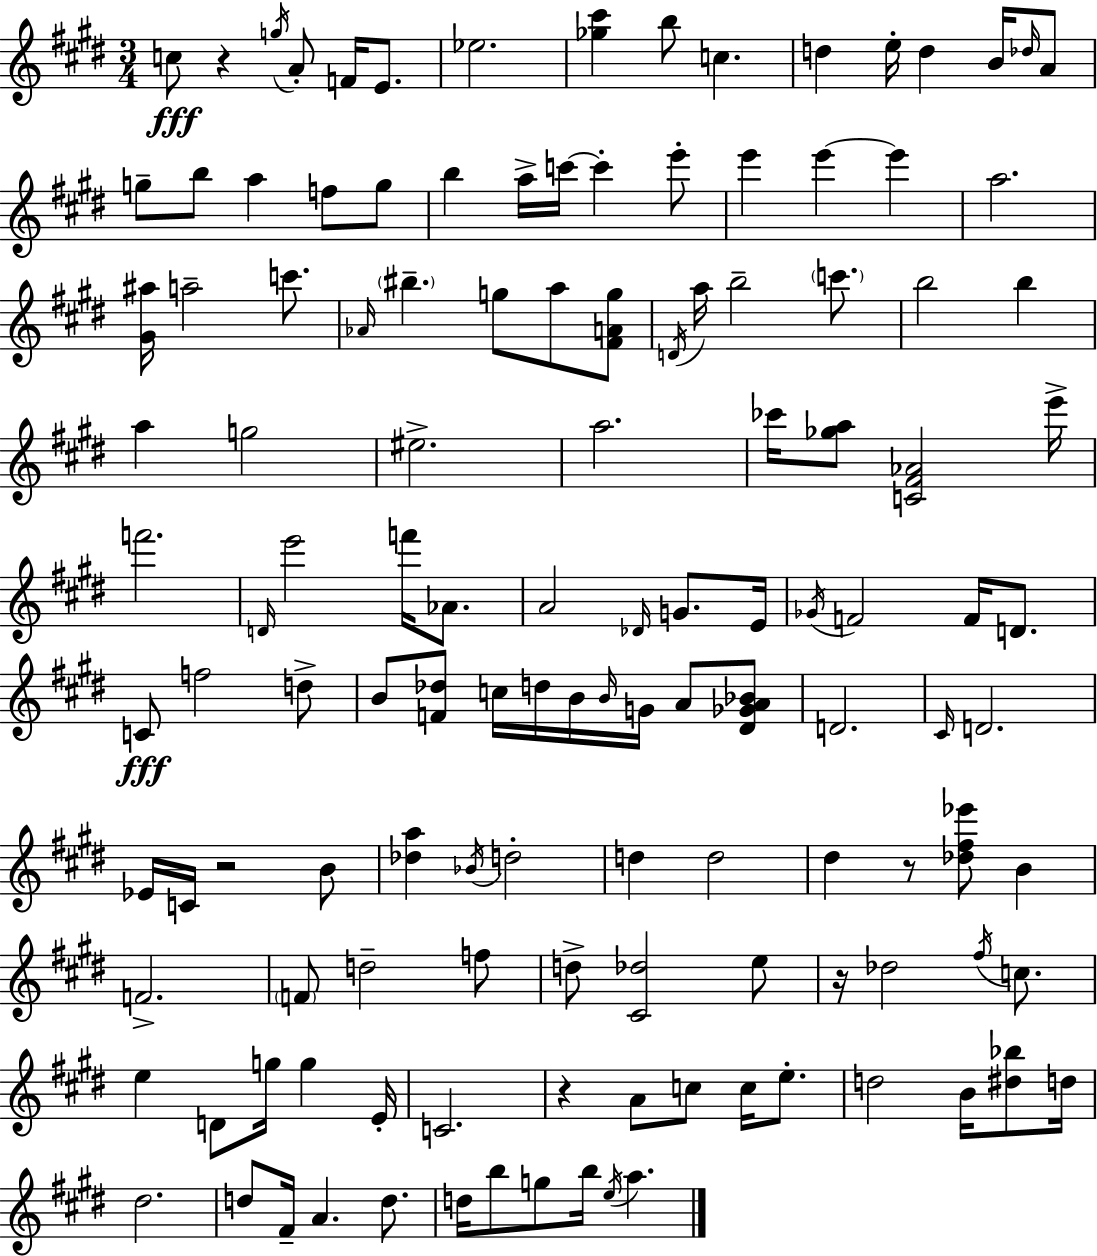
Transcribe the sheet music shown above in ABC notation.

X:1
T:
M:3/4
L:1/8
K:E
!fff!=c z2 {/=g/2} .A =F/2 E3/2 | _e6 | [_gc']2 b =c3 | =d2 .e/2 =d2 B/2 {_d/2} A |
!tenuto!=g b a2 =f =g | b2 !accent!a/2 =c'/2- .=c'2 .e' | e'2 e'2- e'2 | a6 |
[G^a]/2 !tenuto!=a4 =c'3/2 | {_A/2} !tenuto!^b3 =g =a [F=A=g] | {/=D/2} a/2 !tenuto!b4 =c'3/2 | b4 b2 |
a2 =g4 | !accent!^e6 | a6 | _c'/2 [_ga] [=CF_A]4 !accent!e'/2 |
=f'6 | {=D/2} e'4 =f'/2 _A3/2 | A4 {_D/2} =G3/2 E/2 | {/_G/2} =F4 =F/2 =D3/2 |
!fff!=C =f4 !accent!=d | B [=F_d] =c/2 =d/2 B/2 {B/2} =G/2 A [^D_GA_B] | =D6 | {C/2} =D6 |
_E/2 =C/2 z4 B | [_da]2 {/_B/2} .=d4 | =d2 =d4 | d2 z [_df_e'] B2 |
!accent!=F6 | =F !tenuto!=d4 =f | !accent!=d [C_d]4 e | z/2 _d4 {/f/2} =c3/2 |
e2 =D =g/2 =g2 .E/2 | =C6 | z2 A =c =c/2 .e3/2 | =d4 B/2 [^d_b] =d/2 |
d6 | =d !tenuto!F/2 A3 =d3/2 | =d/2 b =g b/2 {/e/2} a3 |]